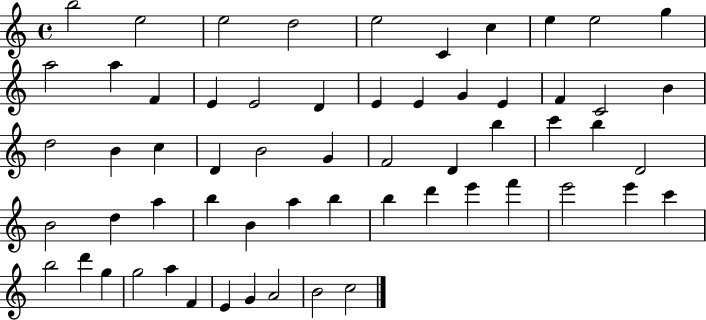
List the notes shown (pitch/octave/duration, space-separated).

B5/h E5/h E5/h D5/h E5/h C4/q C5/q E5/q E5/h G5/q A5/h A5/q F4/q E4/q E4/h D4/q E4/q E4/q G4/q E4/q F4/q C4/h B4/q D5/h B4/q C5/q D4/q B4/h G4/q F4/h D4/q B5/q C6/q B5/q D4/h B4/h D5/q A5/q B5/q B4/q A5/q B5/q B5/q D6/q E6/q F6/q E6/h E6/q C6/q B5/h D6/q G5/q G5/h A5/q F4/q E4/q G4/q A4/h B4/h C5/h